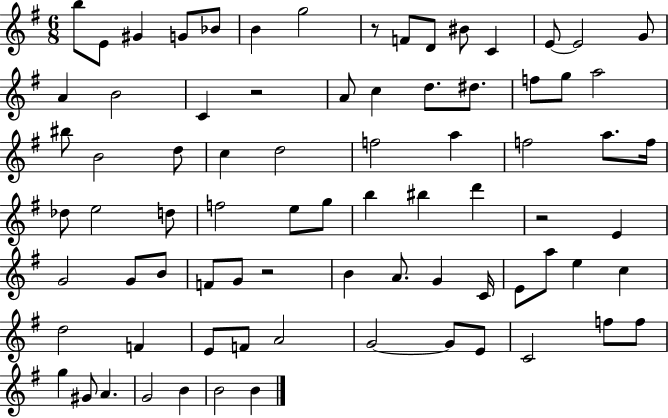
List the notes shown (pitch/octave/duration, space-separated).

B5/e E4/e G#4/q G4/e Bb4/e B4/q G5/h R/e F4/e D4/e B#4/e C4/q E4/e E4/h G4/e A4/q B4/h C4/q R/h A4/e C5/q D5/e. D#5/e. F5/e G5/e A5/h B#5/e B4/h D5/e C5/q D5/h F5/h A5/q F5/h A5/e. F5/s Db5/e E5/h D5/e F5/h E5/e G5/e B5/q B#5/q D6/q R/h E4/q G4/h G4/e B4/e F4/e G4/e R/h B4/q A4/e. G4/q C4/s E4/e A5/e E5/q C5/q D5/h F4/q E4/e F4/e A4/h G4/h G4/e E4/e C4/h F5/e F5/e G5/q G#4/e A4/q. G4/h B4/q B4/h B4/q